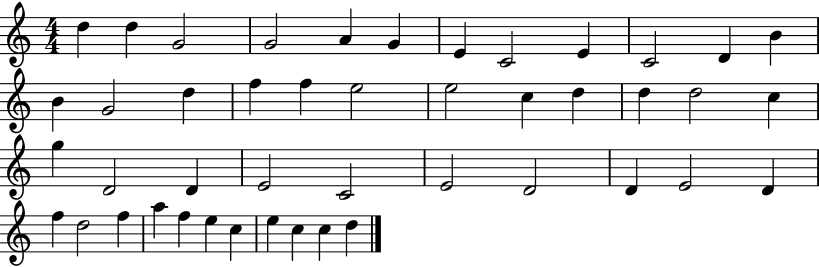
D5/q D5/q G4/h G4/h A4/q G4/q E4/q C4/h E4/q C4/h D4/q B4/q B4/q G4/h D5/q F5/q F5/q E5/h E5/h C5/q D5/q D5/q D5/h C5/q G5/q D4/h D4/q E4/h C4/h E4/h D4/h D4/q E4/h D4/q F5/q D5/h F5/q A5/q F5/q E5/q C5/q E5/q C5/q C5/q D5/q